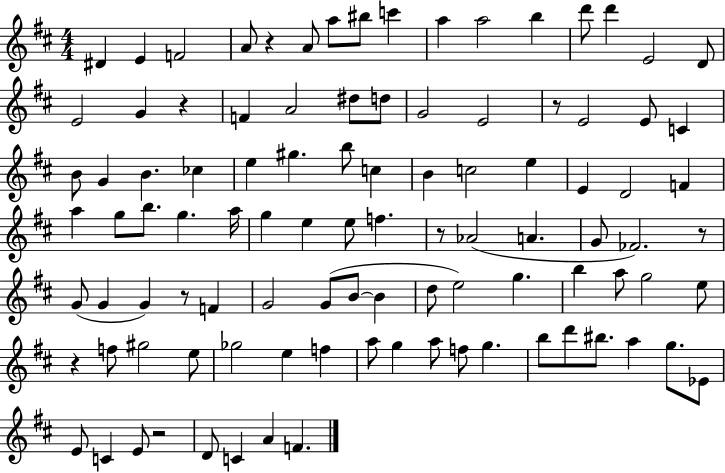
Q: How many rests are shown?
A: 8